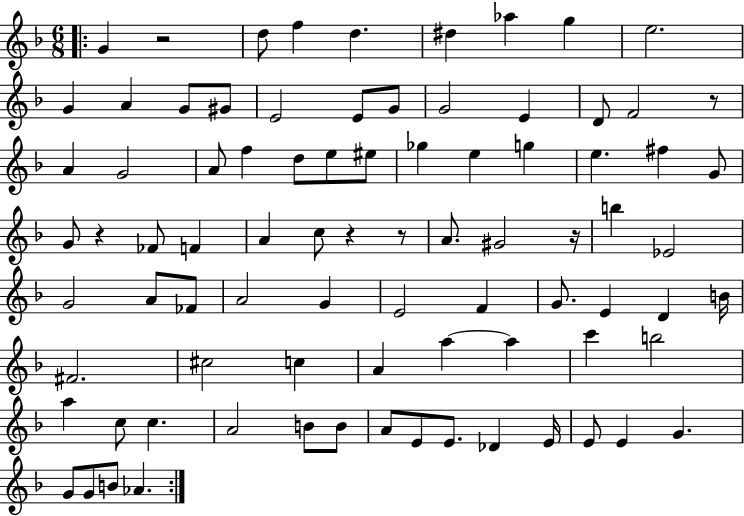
X:1
T:
M:6/8
L:1/8
K:F
|: G2 z4 | d f2 d3 | ^d2 _a2 g2 | e6 |
G2 A2 G ^G | E4 E G | G4 E2 | D F4 z |
A2 G4 | A f2 d e ^e | _g2 e2 =g2 | e3 ^f2 G |
G z2 _F =F2 | A2 c z2 z | A3/2 ^G4 z/2 | =b2 _E4 |
G4 A _F | A4 G2 | E4 F2 | G3/2 E2 D2 =B/2 |
^F6 | ^c4 =c2 | A2 a2- a2 | c'2 =b4 |
a2 c c3 | A4 =B =B | A E E3/2 _D2 E/2 | E E2 G3 |
G G =B _A3 :|